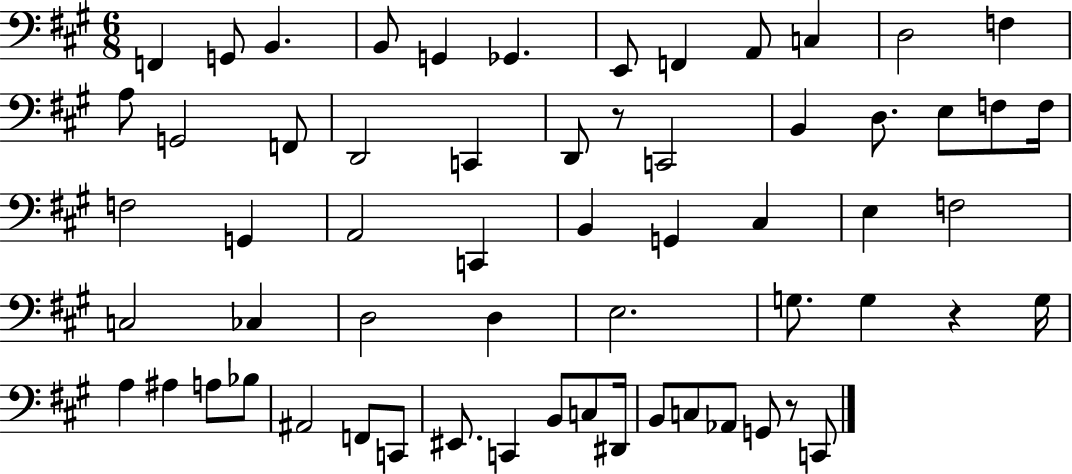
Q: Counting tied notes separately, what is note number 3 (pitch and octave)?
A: B2